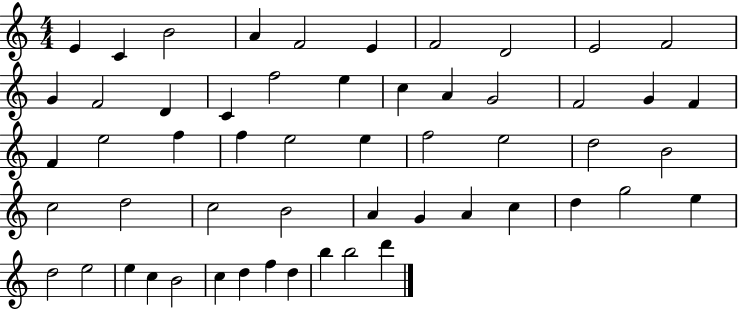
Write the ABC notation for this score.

X:1
T:
M:4/4
L:1/8
K:C
E2 C2 B4 | A2 F4 E2 | F4 D4 | E4 F4 |
G2 F4 D2 | C2 f4 e2 | c2 A2 G4 | F4 G2 F2 |
F2 e4 f2 | f2 e4 e2 | f4 e4 | d4 B4 |
c4 d4 | c4 B4 | A2 G2 A2 c2 | d2 g4 e2 |
d4 e4 | e2 c2 B4 | c2 d2 f2 d2 | b2 b4 d'2 |]